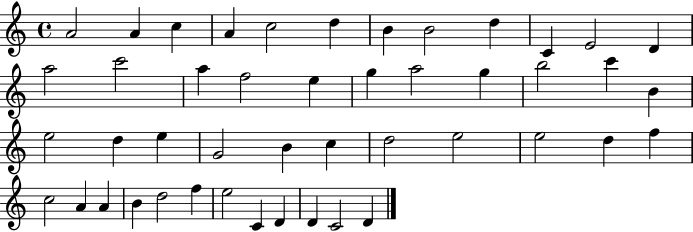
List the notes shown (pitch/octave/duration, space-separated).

A4/h A4/q C5/q A4/q C5/h D5/q B4/q B4/h D5/q C4/q E4/h D4/q A5/h C6/h A5/q F5/h E5/q G5/q A5/h G5/q B5/h C6/q B4/q E5/h D5/q E5/q G4/h B4/q C5/q D5/h E5/h E5/h D5/q F5/q C5/h A4/q A4/q B4/q D5/h F5/q E5/h C4/q D4/q D4/q C4/h D4/q